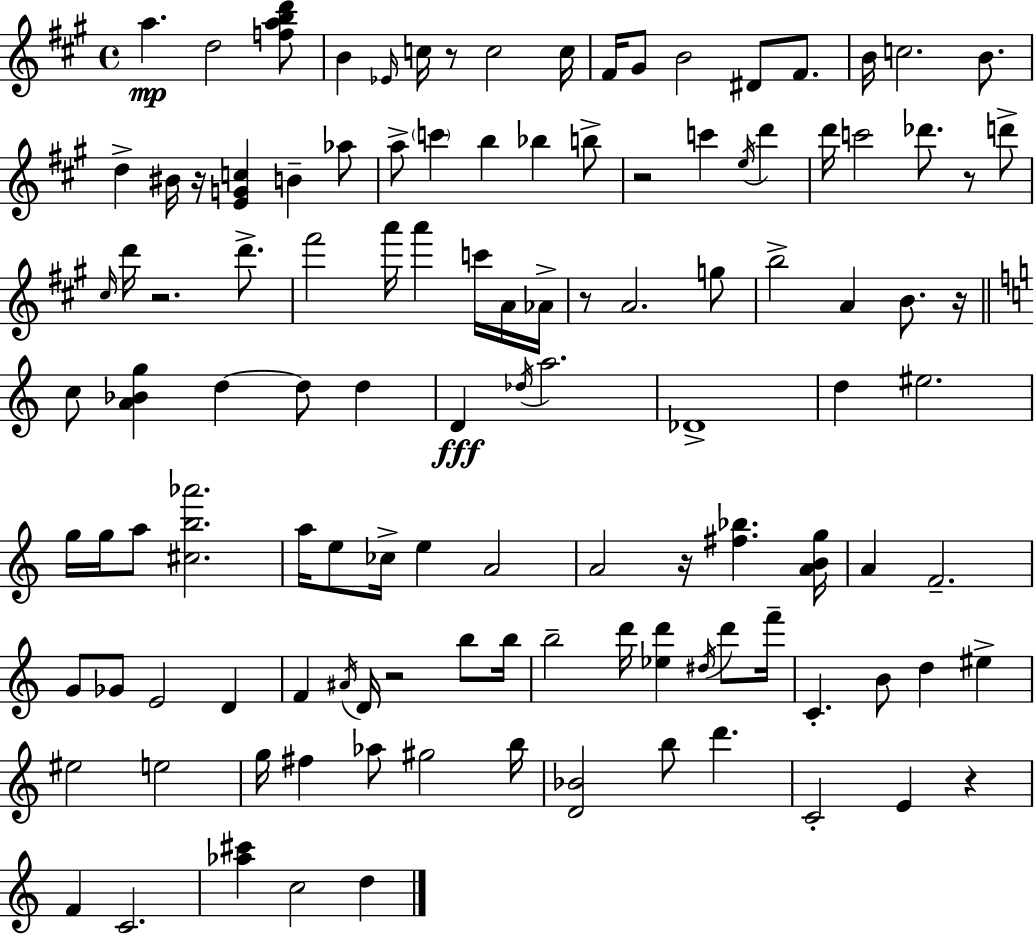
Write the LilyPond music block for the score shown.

{
  \clef treble
  \time 4/4
  \defaultTimeSignature
  \key a \major
  a''4.\mp d''2 <f'' a'' b'' d'''>8 | b'4 \grace { ees'16 } c''16 r8 c''2 c''16 | fis'16 gis'8 b'2 dis'8 fis'8. | b'16 c''2. b'8. | \break d''4-> bis'16 r16 <e' g' c''>4 b'4-- aes''8 | a''8-> \parenthesize c'''4 b''4 bes''4 b''8-> | r2 c'''4 \acciaccatura { e''16 } d'''4 | d'''16 c'''2 des'''8. r8 d'''8-> | \break \grace { cis''16 } d'''16 r2. d'''8.-> | fis'''2 a'''16 a'''4 c'''16 a'16 aes'16-> | r8 a'2. g''8 | b''2-> a'4 b'8. r16 | \break \bar "||" \break \key a \minor c''8 <a' bes' g''>4 d''4~ d''8 d''4 | d'4\fff \acciaccatura { des''16 } a''2. | des'1-> | d''4 eis''2. | \break g''16 g''16 a''8 <cis'' b'' aes'''>2. | a''16 e''8 ces''16-> e''4 a'2 | a'2 r16 <fis'' bes''>4. <a' b' g''>16 | a'4 f'2.-- | \break g'8 ges'8 e'2 d'4 | f'4 \acciaccatura { ais'16 } d'16 r2 b''8 b''16 | b''2-- d'''16 <ees'' d'''>4 \acciaccatura { dis''16 } d'''8 f'''16-- | c'4.-. b'8 d''4 eis''4-> | \break eis''2 e''2 | g''16 fis''4 aes''8 gis''2 b''16 | <d' bes'>2 b''8 d'''4. | c'2-. e'4 r4 | \break f'4 c'2. | <aes'' cis'''>4 c''2 d''4 | \bar "|."
}